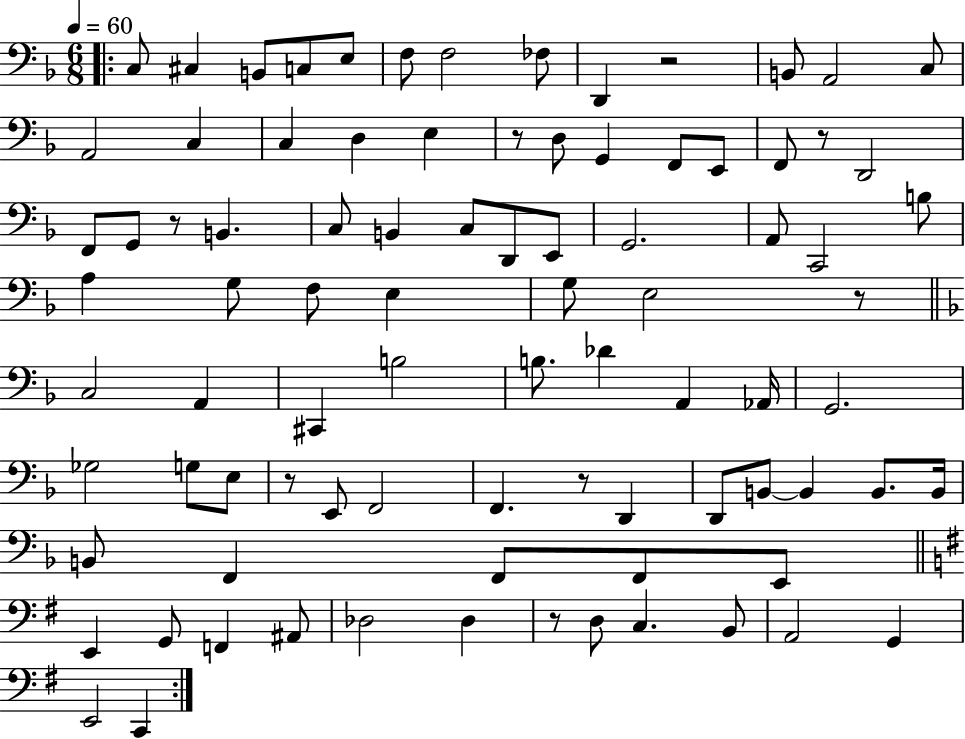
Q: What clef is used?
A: bass